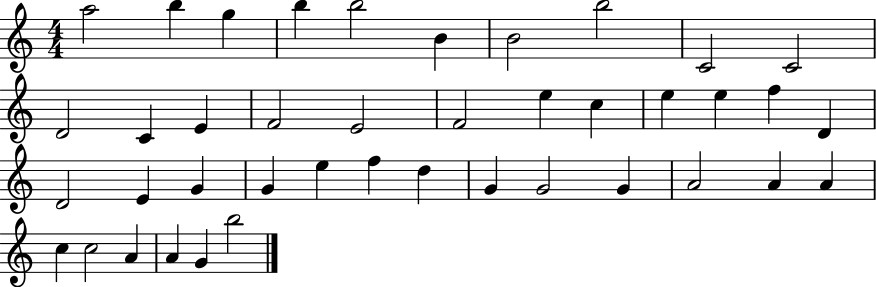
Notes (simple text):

A5/h B5/q G5/q B5/q B5/h B4/q B4/h B5/h C4/h C4/h D4/h C4/q E4/q F4/h E4/h F4/h E5/q C5/q E5/q E5/q F5/q D4/q D4/h E4/q G4/q G4/q E5/q F5/q D5/q G4/q G4/h G4/q A4/h A4/q A4/q C5/q C5/h A4/q A4/q G4/q B5/h